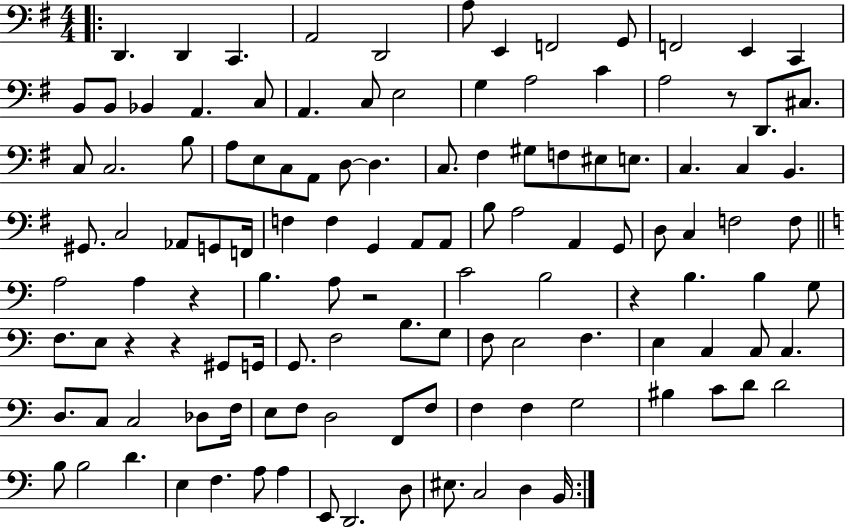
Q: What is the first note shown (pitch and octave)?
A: D2